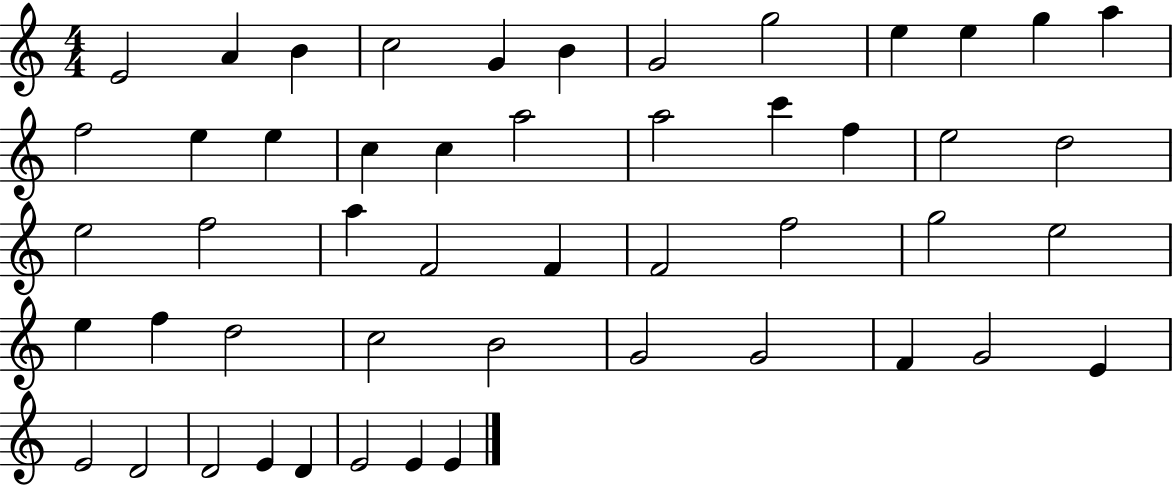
{
  \clef treble
  \numericTimeSignature
  \time 4/4
  \key c \major
  e'2 a'4 b'4 | c''2 g'4 b'4 | g'2 g''2 | e''4 e''4 g''4 a''4 | \break f''2 e''4 e''4 | c''4 c''4 a''2 | a''2 c'''4 f''4 | e''2 d''2 | \break e''2 f''2 | a''4 f'2 f'4 | f'2 f''2 | g''2 e''2 | \break e''4 f''4 d''2 | c''2 b'2 | g'2 g'2 | f'4 g'2 e'4 | \break e'2 d'2 | d'2 e'4 d'4 | e'2 e'4 e'4 | \bar "|."
}